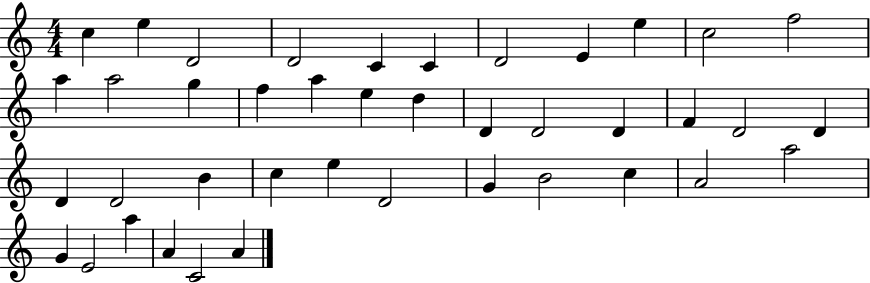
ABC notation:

X:1
T:
M:4/4
L:1/8
K:C
c2 e2 D4 | D4 C2 C2 | D4 E2 e2 | c4 f4 |
a2 a4 g2 | f2 a2 e2 d2 | D2 D4 D2 | F2 D4 D2 |
D2 D4 B2 | c2 e2 D4 | G2 B4 c2 | A4 a4 |
G2 E4 a2 | A2 C4 A2 |]